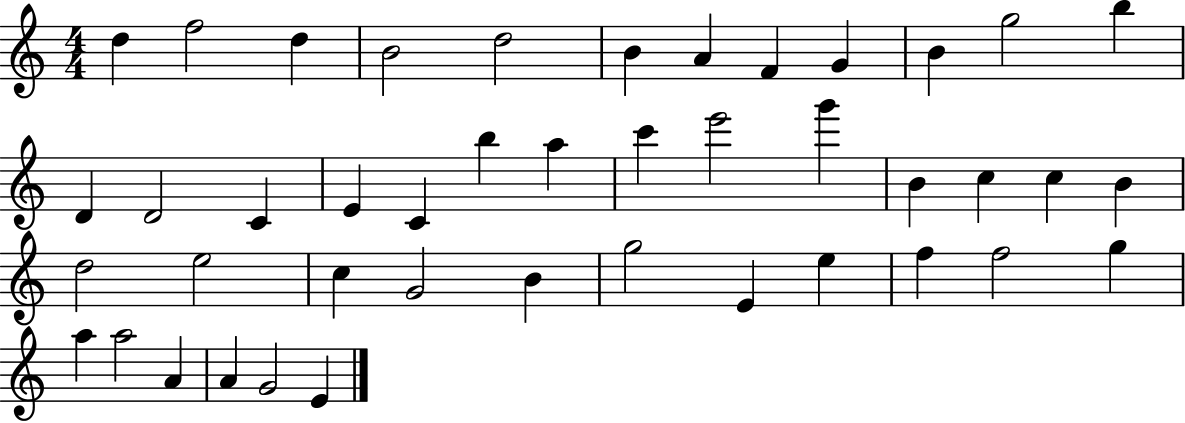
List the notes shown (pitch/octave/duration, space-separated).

D5/q F5/h D5/q B4/h D5/h B4/q A4/q F4/q G4/q B4/q G5/h B5/q D4/q D4/h C4/q E4/q C4/q B5/q A5/q C6/q E6/h G6/q B4/q C5/q C5/q B4/q D5/h E5/h C5/q G4/h B4/q G5/h E4/q E5/q F5/q F5/h G5/q A5/q A5/h A4/q A4/q G4/h E4/q